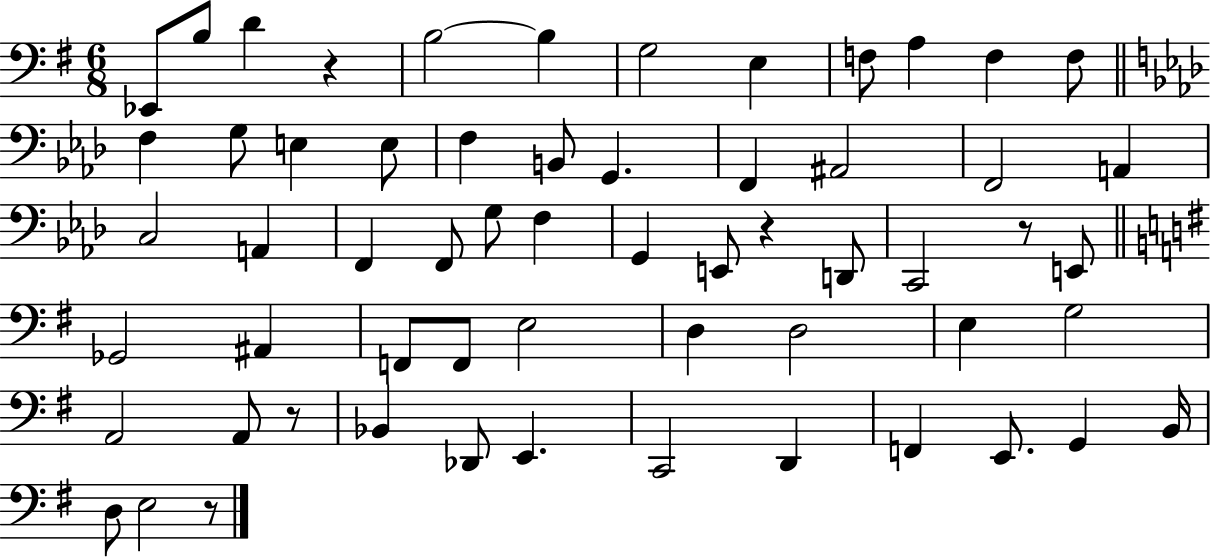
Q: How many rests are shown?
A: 5